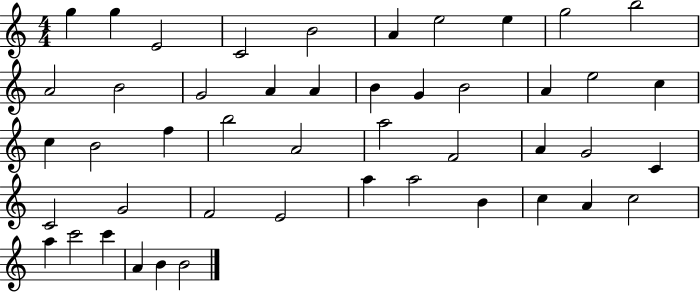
G5/q G5/q E4/h C4/h B4/h A4/q E5/h E5/q G5/h B5/h A4/h B4/h G4/h A4/q A4/q B4/q G4/q B4/h A4/q E5/h C5/q C5/q B4/h F5/q B5/h A4/h A5/h F4/h A4/q G4/h C4/q C4/h G4/h F4/h E4/h A5/q A5/h B4/q C5/q A4/q C5/h A5/q C6/h C6/q A4/q B4/q B4/h